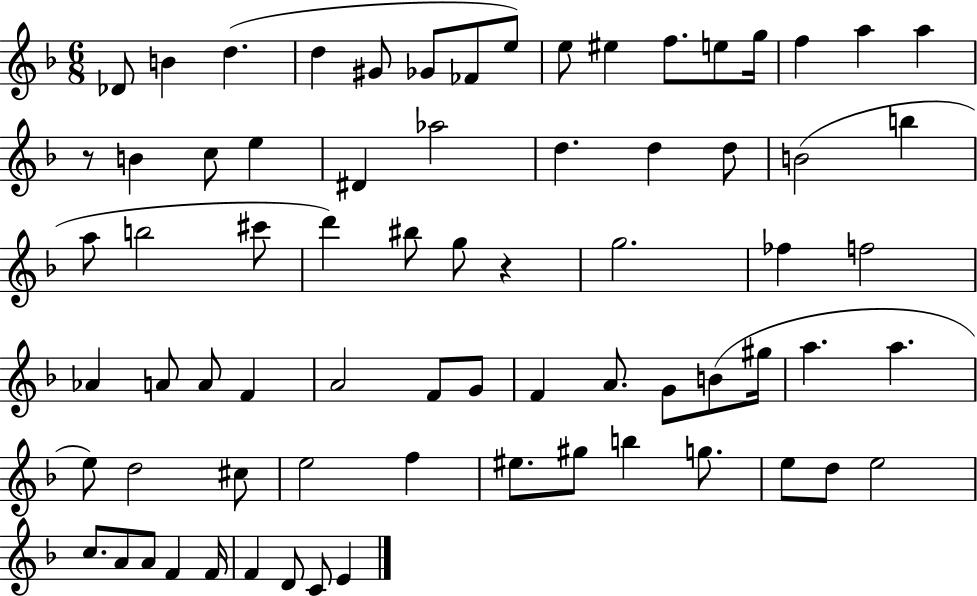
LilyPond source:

{
  \clef treble
  \numericTimeSignature
  \time 6/8
  \key f \major
  des'8 b'4 d''4.( | d''4 gis'8 ges'8 fes'8 e''8) | e''8 eis''4 f''8. e''8 g''16 | f''4 a''4 a''4 | \break r8 b'4 c''8 e''4 | dis'4 aes''2 | d''4. d''4 d''8 | b'2( b''4 | \break a''8 b''2 cis'''8 | d'''4) bis''8 g''8 r4 | g''2. | fes''4 f''2 | \break aes'4 a'8 a'8 f'4 | a'2 f'8 g'8 | f'4 a'8. g'8 b'8( gis''16 | a''4. a''4. | \break e''8) d''2 cis''8 | e''2 f''4 | eis''8. gis''8 b''4 g''8. | e''8 d''8 e''2 | \break c''8. a'8 a'8 f'4 f'16 | f'4 d'8 c'8 e'4 | \bar "|."
}